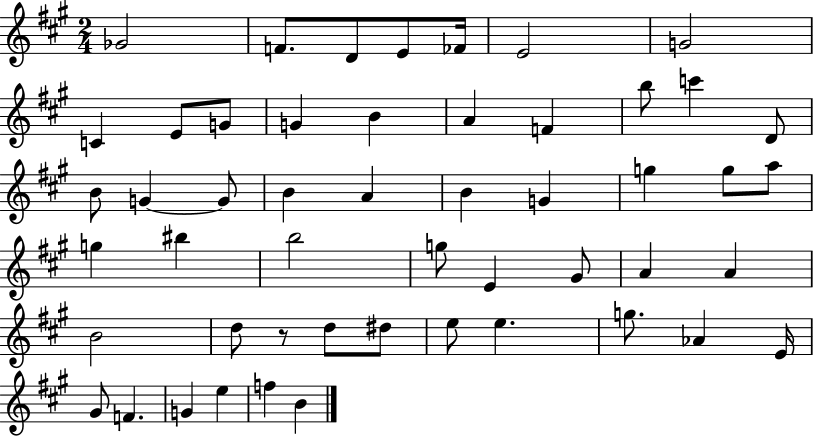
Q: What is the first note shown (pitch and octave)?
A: Gb4